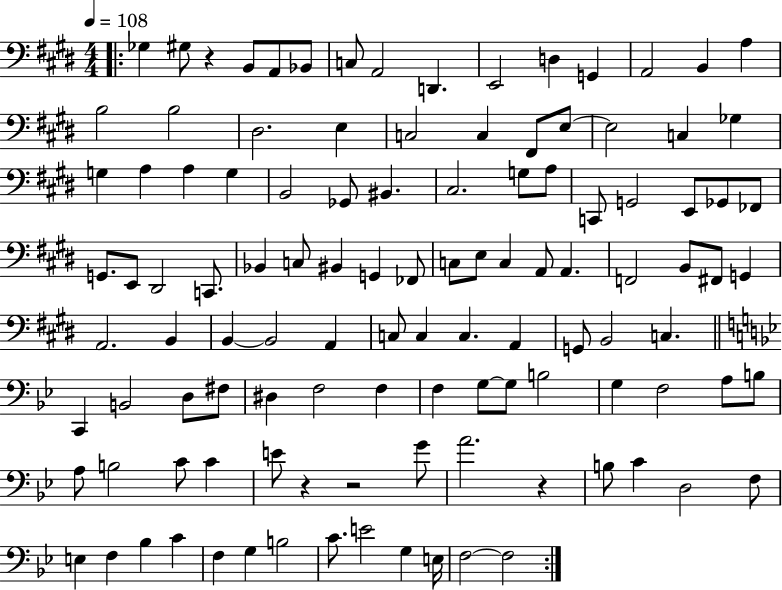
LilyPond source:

{
  \clef bass
  \numericTimeSignature
  \time 4/4
  \key e \major
  \tempo 4 = 108
  \repeat volta 2 { \bar ".|:" ges4 gis8 r4 b,8 a,8 bes,8 | c8 a,2 d,4. | e,2 d4 g,4 | a,2 b,4 a4 | \break b2 b2 | dis2. e4 | c2 c4 fis,8 e8~ | e2 c4 ges4 | \break g4 a4 a4 g4 | b,2 ges,8 bis,4. | cis2. g8 a8 | c,8 g,2 e,8 ges,8 fes,8 | \break g,8. e,8 dis,2 c,8. | bes,4 c8 bis,4 g,4 fes,8 | c8 e8 c4 a,8 a,4. | f,2 b,8 fis,8 g,4 | \break a,2. b,4 | b,4~ b,2 a,4 | c8 c4 c4. a,4 | g,8 b,2 c4. | \break \bar "||" \break \key bes \major c,4 b,2 d8 fis8 | dis4 f2 f4 | f4 g8~ g8 b2 | g4 f2 a8 b8 | \break a8 b2 c'8 c'4 | e'8 r4 r2 g'8 | a'2. r4 | b8 c'4 d2 f8 | \break e4 f4 bes4 c'4 | f4 g4 b2 | c'8. e'2 g4 e16 | f2~ f2 | \break }
}